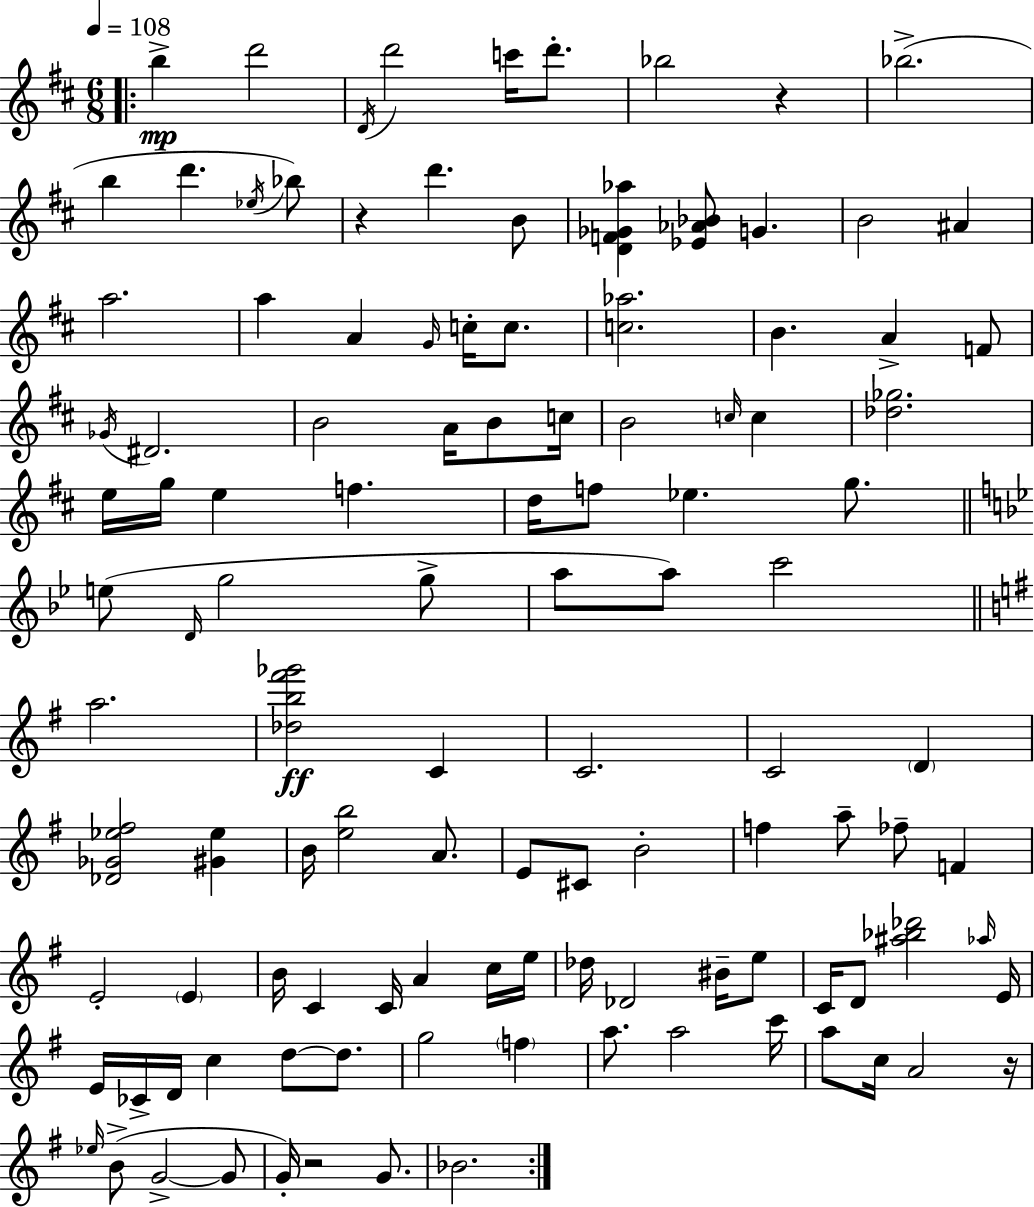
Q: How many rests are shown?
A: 4